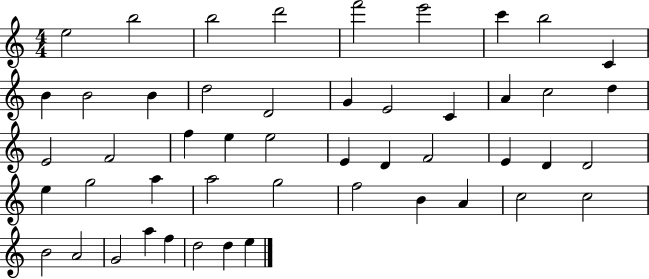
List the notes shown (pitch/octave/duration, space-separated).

E5/h B5/h B5/h D6/h F6/h E6/h C6/q B5/h C4/q B4/q B4/h B4/q D5/h D4/h G4/q E4/h C4/q A4/q C5/h D5/q E4/h F4/h F5/q E5/q E5/h E4/q D4/q F4/h E4/q D4/q D4/h E5/q G5/h A5/q A5/h G5/h F5/h B4/q A4/q C5/h C5/h B4/h A4/h G4/h A5/q F5/q D5/h D5/q E5/q